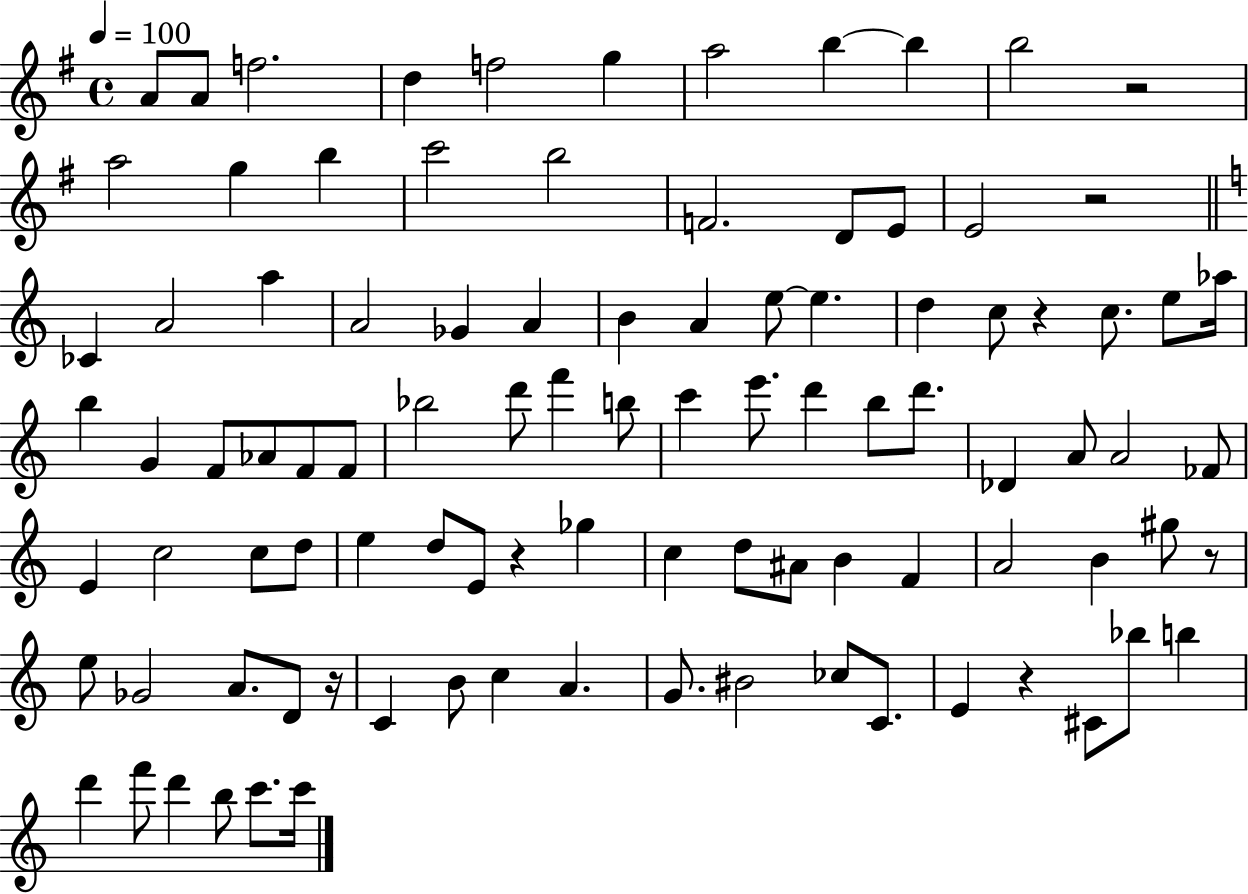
X:1
T:
M:C
L:1/8
Q:1/4=100
K:G
A A =f6 | d2 =f4 g2 | a4 b2- b2 | b4 z4 |
a4 g2 b2 | c'4 b4 | =F6 D E | E4 z4 ||
K:C
_C2 A4 a2 | A4 _G2 A2 | B2 A2 e- e3 | d2 c z2 c3/2 e _a/2 |
b2 G2 F _A F F | _b4 d' f'2 =b | c'2 e'3/2 d'2 b d'3/2 | _D2 A A4 _F |
E2 c4 c d | e2 d E z2 _g2 | c2 d ^A B2 F2 | A4 B2 ^g z |
e _G4 A3/2 D z/2 | C2 B c2 A3 | G3/2 ^B4 _c =C3/2 | E2 z2 ^C _b =b2 |
d'2 f' d'2 b c'3/2 c'/2 |]